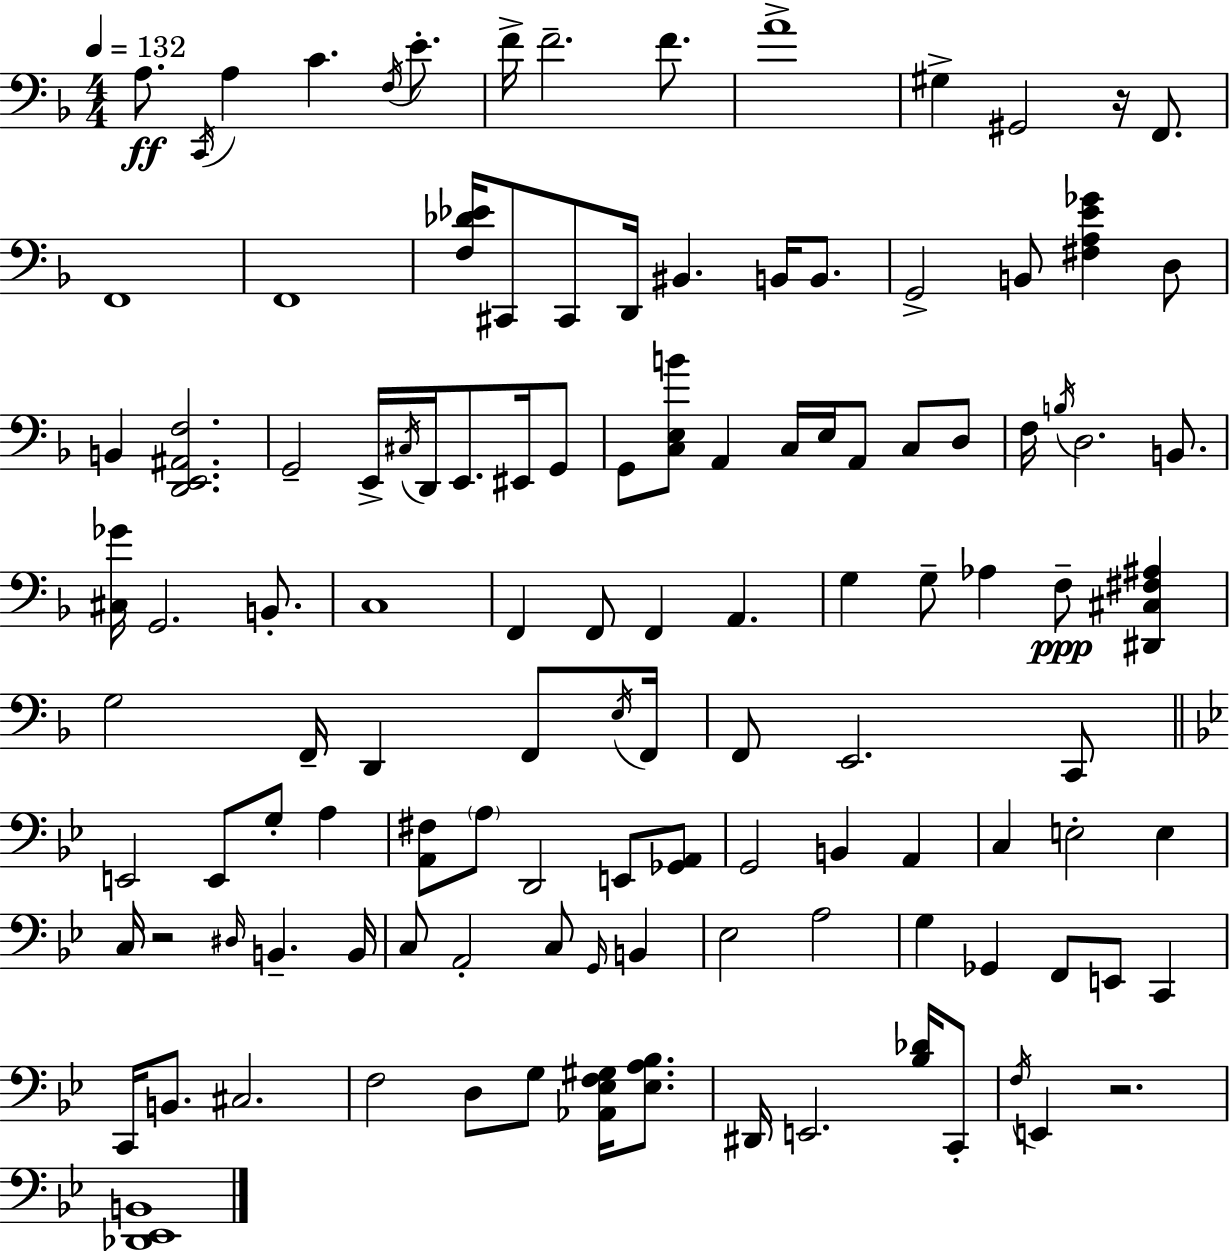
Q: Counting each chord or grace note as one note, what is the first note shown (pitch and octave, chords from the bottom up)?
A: A3